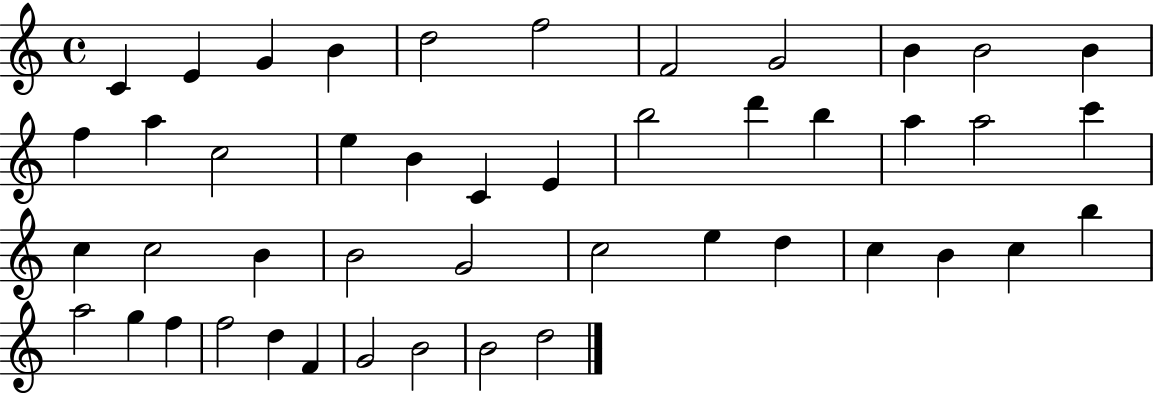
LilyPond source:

{
  \clef treble
  \time 4/4
  \defaultTimeSignature
  \key c \major
  c'4 e'4 g'4 b'4 | d''2 f''2 | f'2 g'2 | b'4 b'2 b'4 | \break f''4 a''4 c''2 | e''4 b'4 c'4 e'4 | b''2 d'''4 b''4 | a''4 a''2 c'''4 | \break c''4 c''2 b'4 | b'2 g'2 | c''2 e''4 d''4 | c''4 b'4 c''4 b''4 | \break a''2 g''4 f''4 | f''2 d''4 f'4 | g'2 b'2 | b'2 d''2 | \break \bar "|."
}